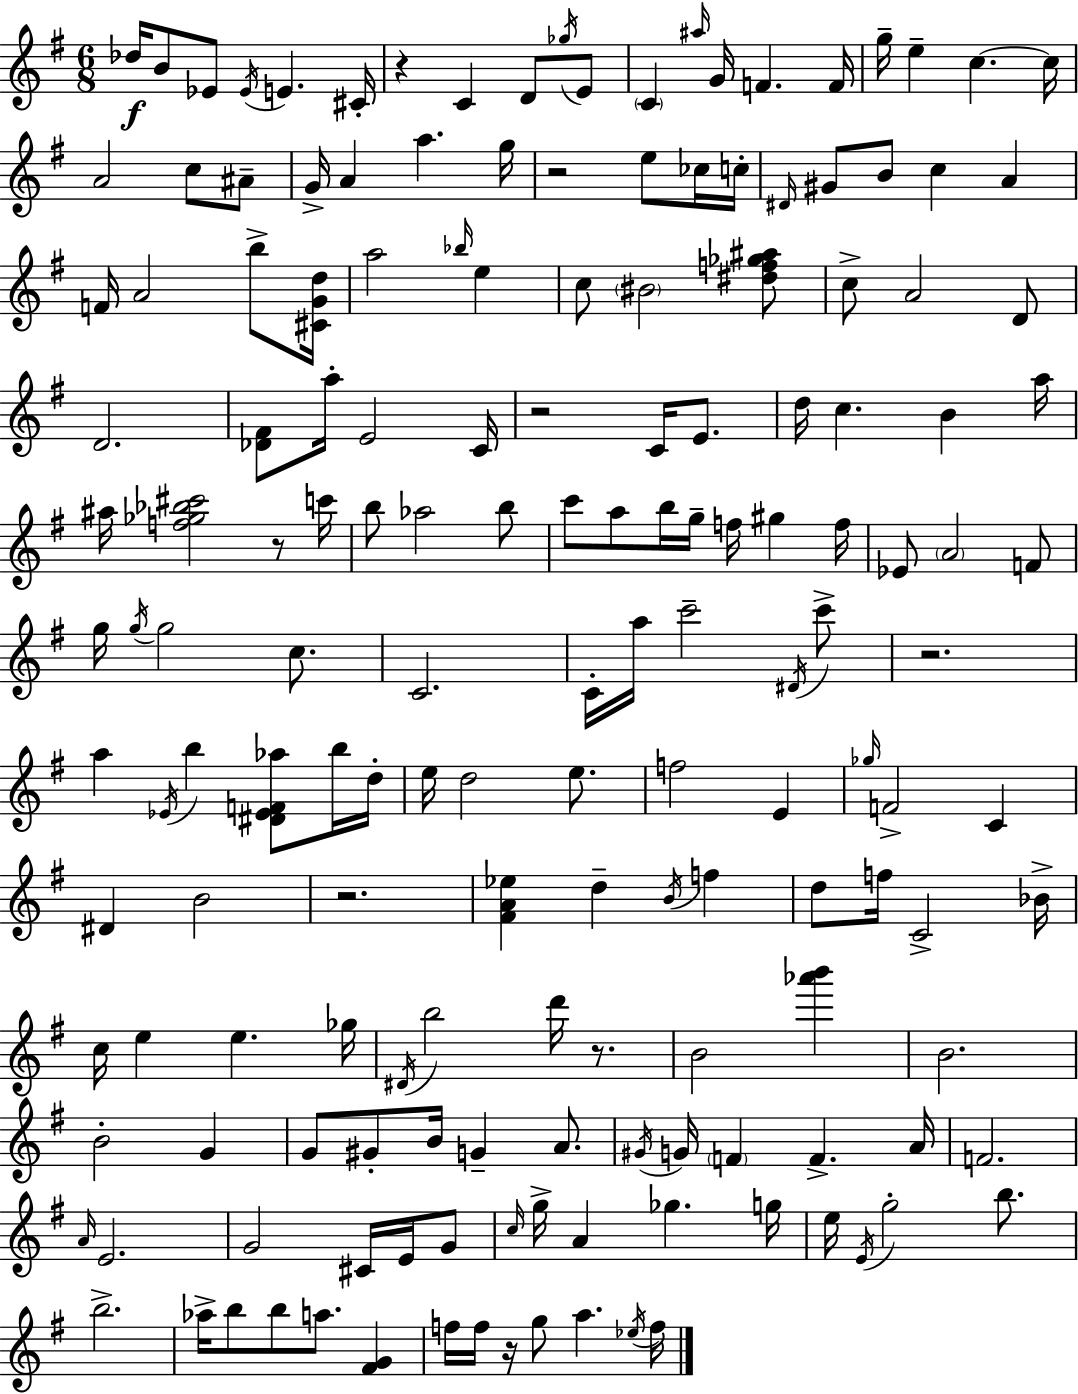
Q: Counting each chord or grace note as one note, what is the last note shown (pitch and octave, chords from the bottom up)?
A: F5